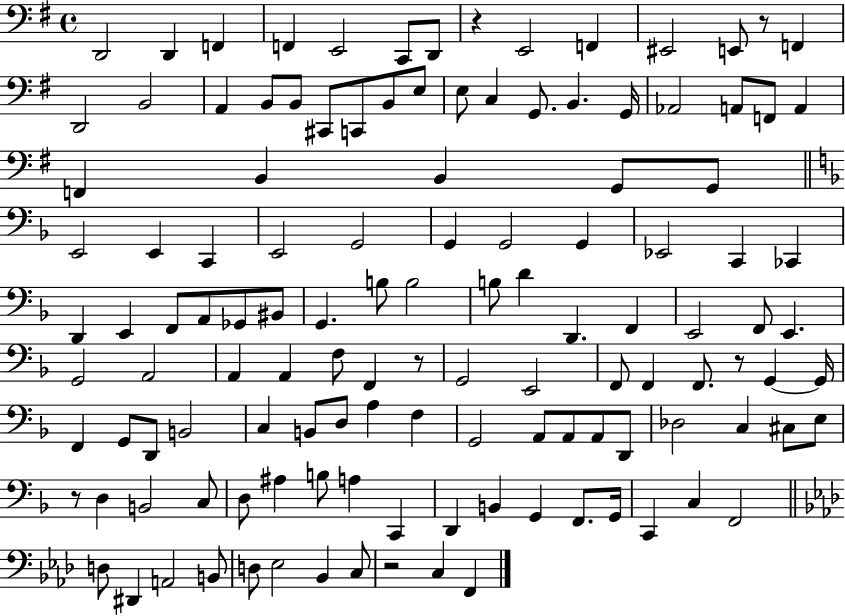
D2/h D2/q F2/q F2/q E2/h C2/e D2/e R/q E2/h F2/q E#2/h E2/e R/e F2/q D2/h B2/h A2/q B2/e B2/e C#2/e C2/e B2/e E3/e E3/e C3/q G2/e. B2/q. G2/s Ab2/h A2/e F2/e A2/q F2/q B2/q B2/q G2/e G2/e E2/h E2/q C2/q E2/h G2/h G2/q G2/h G2/q Eb2/h C2/q Cb2/q D2/q E2/q F2/e A2/e Gb2/e B#2/e G2/q. B3/e B3/h B3/e D4/q D2/q. F2/q E2/h F2/e E2/q. G2/h A2/h A2/q A2/q F3/e F2/q R/e G2/h E2/h F2/e F2/q F2/e. R/e G2/q G2/s F2/q G2/e D2/e B2/h C3/q B2/e D3/e A3/q F3/q G2/h A2/e A2/e A2/e D2/e Db3/h C3/q C#3/e E3/e R/e D3/q B2/h C3/e D3/e A#3/q B3/e A3/q C2/q D2/q B2/q G2/q F2/e. G2/s C2/q C3/q F2/h D3/e D#2/q A2/h B2/e D3/e Eb3/h Bb2/q C3/e R/h C3/q F2/q